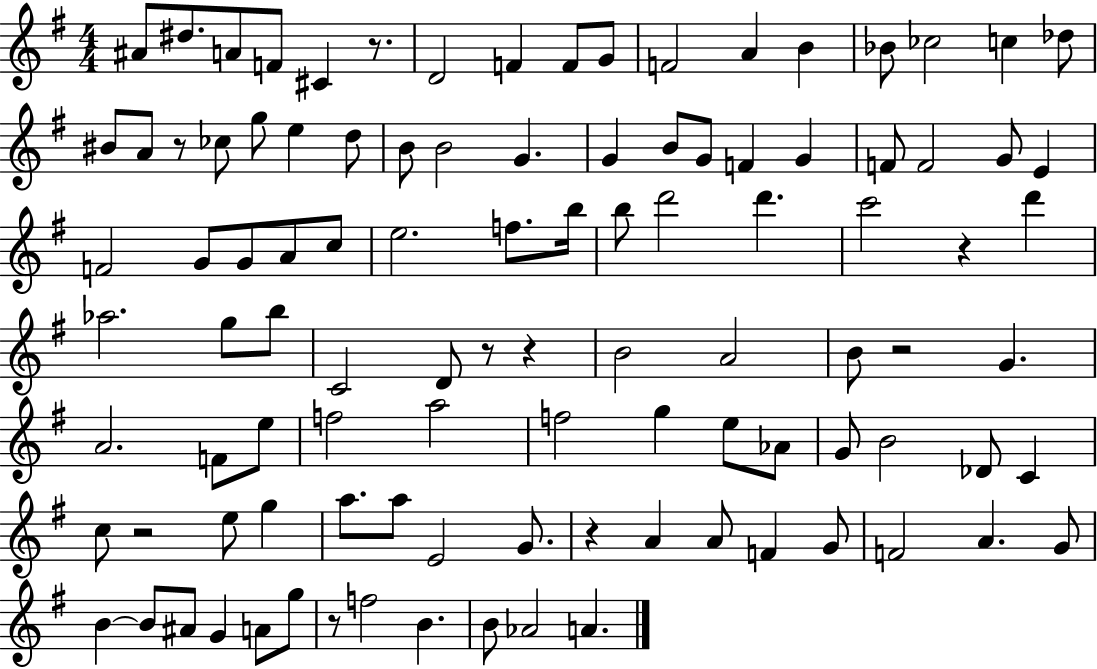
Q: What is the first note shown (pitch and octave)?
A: A#4